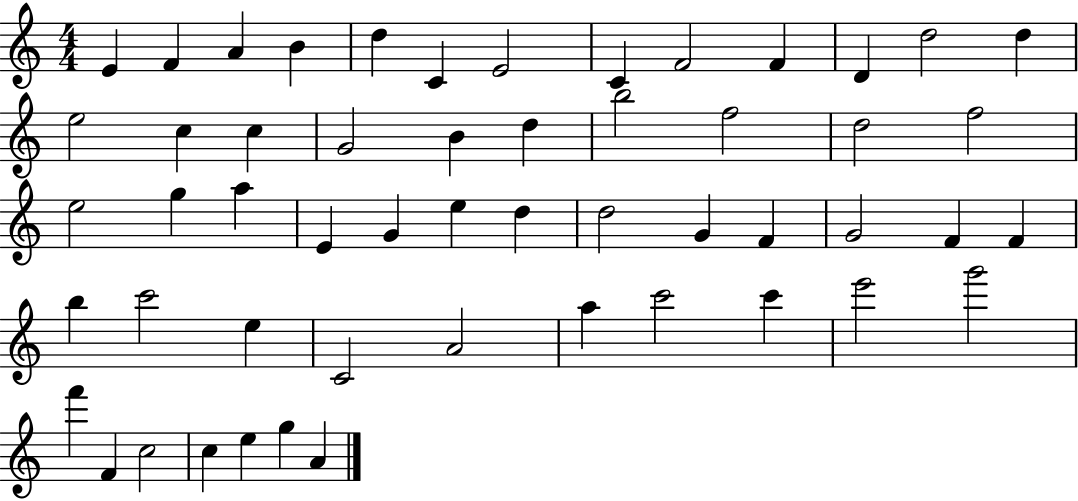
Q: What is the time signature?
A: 4/4